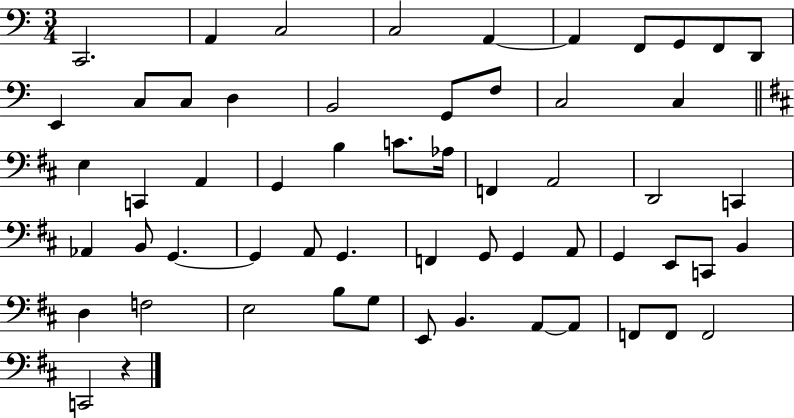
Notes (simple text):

C2/h. A2/q C3/h C3/h A2/q A2/q F2/e G2/e F2/e D2/e E2/q C3/e C3/e D3/q B2/h G2/e F3/e C3/h C3/q E3/q C2/q A2/q G2/q B3/q C4/e. Ab3/s F2/q A2/h D2/h C2/q Ab2/q B2/e G2/q. G2/q A2/e G2/q. F2/q G2/e G2/q A2/e G2/q E2/e C2/e B2/q D3/q F3/h E3/h B3/e G3/e E2/e B2/q. A2/e A2/e F2/e F2/e F2/h C2/h R/q